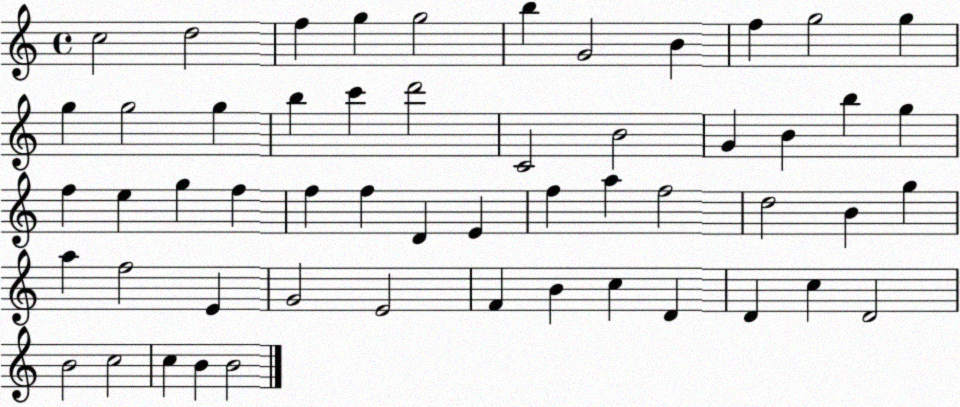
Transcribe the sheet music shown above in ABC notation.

X:1
T:
M:C
L:1/8
K:C
c4 d4 | f2 g2 g4 | b2 G4 B2 | f2 g4 g2 |
g2 g4 g2 | b2 c'2 d'4 | C4 B4 | G2 B2 b2 g2 |
f2 e2 g2 f2 | f2 f2 D2 E2 | f2 a2 f4 | d4 B2 g2 |
a2 f4 E2 | G4 E4 | F2 B2 c2 D2 | D2 c2 D4 |
B4 c4 | c2 B2 B4 |]